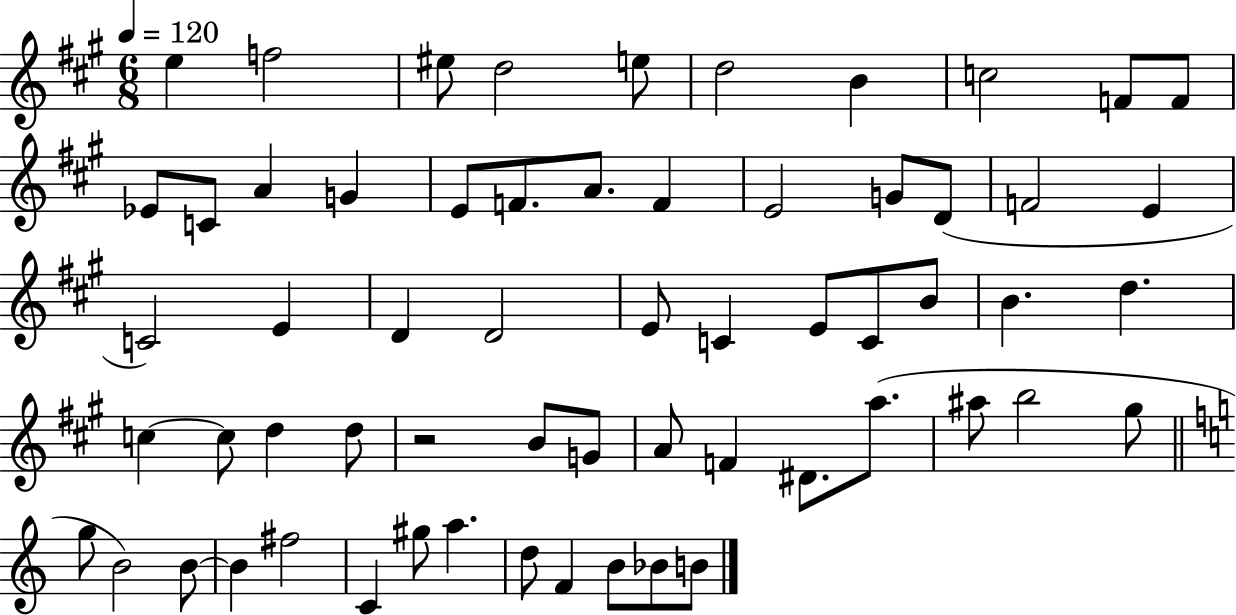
E5/q F5/h E#5/e D5/h E5/e D5/h B4/q C5/h F4/e F4/e Eb4/e C4/e A4/q G4/q E4/e F4/e. A4/e. F4/q E4/h G4/e D4/e F4/h E4/q C4/h E4/q D4/q D4/h E4/e C4/q E4/e C4/e B4/e B4/q. D5/q. C5/q C5/e D5/q D5/e R/h B4/e G4/e A4/e F4/q D#4/e. A5/e. A#5/e B5/h G#5/e G5/e B4/h B4/e B4/q F#5/h C4/q G#5/e A5/q. D5/e F4/q B4/e Bb4/e B4/e